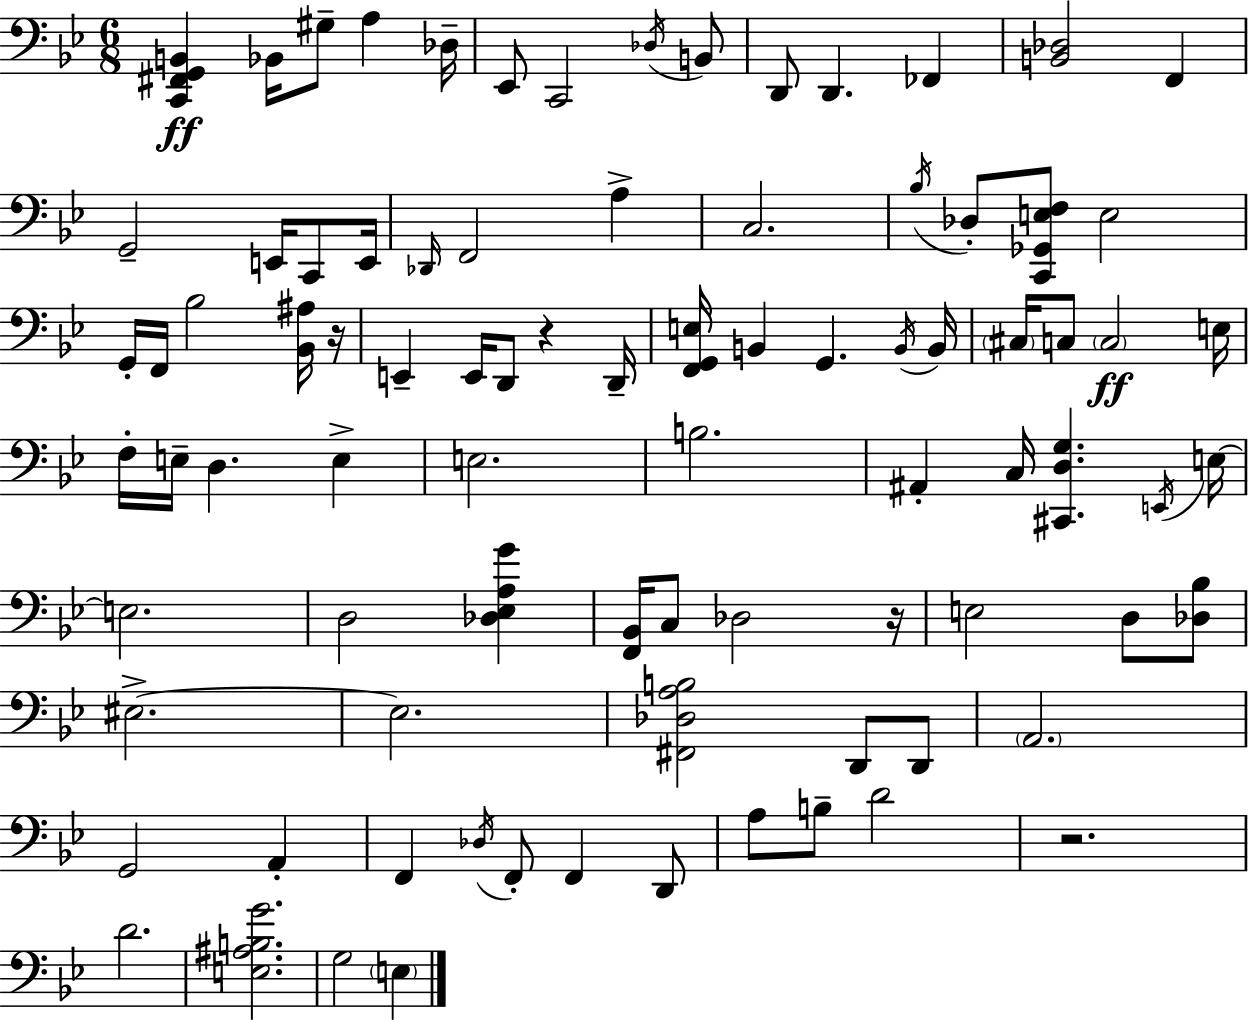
{
  \clef bass
  \numericTimeSignature
  \time 6/8
  \key g \minor
  <c, fis, g, b,>4\ff bes,16 gis8-- a4 des16-- | ees,8 c,2 \acciaccatura { des16 } b,8 | d,8 d,4. fes,4 | <b, des>2 f,4 | \break g,2-- e,16 c,8 e,16 | \grace { des,16 } f,2 a4-> | c2. | \acciaccatura { bes16 } des8-. <c, ges, e f>8 e2 | \break g,16-. f,16 bes2 <bes, ais>16 r16 | e,4-- e,16 d,8 r4 d,16-- | <f, g, e>16 b,4 g,4. \acciaccatura { b,16 } b,16 | \parenthesize cis16 c8 \parenthesize c2\ff e16 | \break f16-. e16-- d4. e4-> | e2. | b2. | ais,4-. c16 <cis, d g>4. \acciaccatura { e,16 } e16~ | \break e2. | d2 <des ees a g'>4 | <f, bes,>16 c8 des2 r16 | e2 d8 <des bes>8 | \break eis2.->~ | eis2. | <fis, des a b>2 d,8 d,8 | \parenthesize a,2. | \break g,2 a,4-. | f,4 \acciaccatura { des16 } f,8-. f,4 d,8 | a8 b8-- d'2 | r2. | \break d'2. | <e ais b g'>2. | g2 \parenthesize e4 | \bar "|."
}